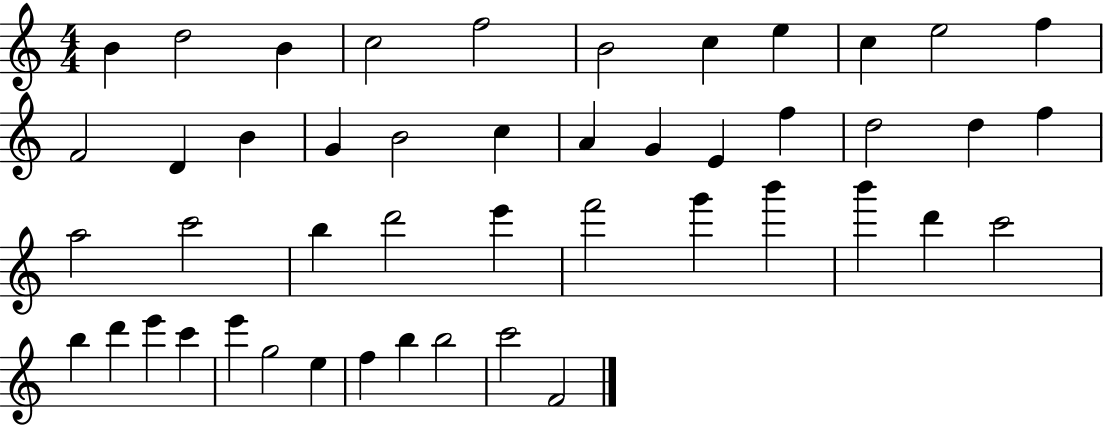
B4/q D5/h B4/q C5/h F5/h B4/h C5/q E5/q C5/q E5/h F5/q F4/h D4/q B4/q G4/q B4/h C5/q A4/q G4/q E4/q F5/q D5/h D5/q F5/q A5/h C6/h B5/q D6/h E6/q F6/h G6/q B6/q B6/q D6/q C6/h B5/q D6/q E6/q C6/q E6/q G5/h E5/q F5/q B5/q B5/h C6/h F4/h